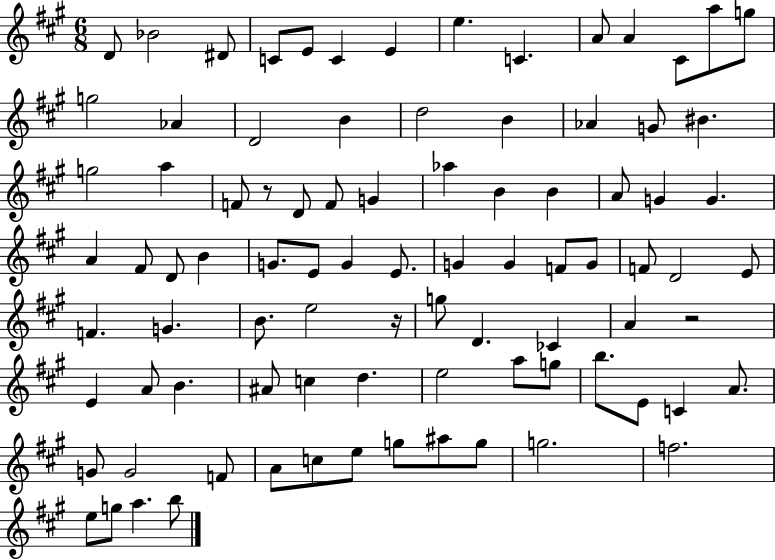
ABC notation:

X:1
T:
M:6/8
L:1/8
K:A
D _B4 ^D | =C E =C2 E2 | e3 =C3 | A A2 C a =g |
=g4 _A2 | D4 B2 | d4 B2 | _A2 =G ^B3 |
=g4 a2 | =F z D =F =G2 | _a2 B2 B2 | A =G2 =G3 |
A2 F D B2 | =G3/2 E =G2 E3/2 | =G2 =G2 =F =G | =F D4 E |
=F3 =G3 | B3/2 e4 z/2 | =g D3 _C2 | A2 z4 |
E2 A B3 | ^A =c2 d3 | e4 a =g | b3/2 E =C2 A3/2 |
=G =G4 =F | A =c e =g ^a =g | =g6 | =f6 |
e =g a3 b |]